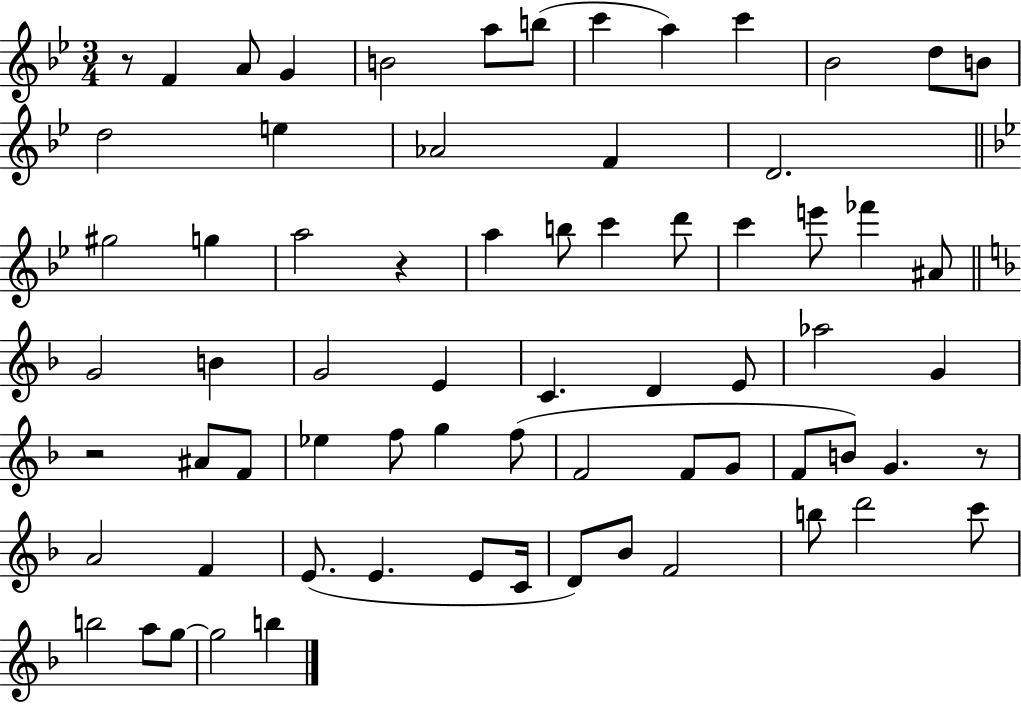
X:1
T:
M:3/4
L:1/8
K:Bb
z F2 A G2 | =B4 a (=b | c'2 a2) c'2 | B4 d =B |
d4 =e2 | _A4 F2 | D6 ||
K:Gm
^g4 =g2 | a4 z2 | a2 =b c'2 d' | c'2 =e' _f'2 ^A ||
K:Dm
G4 =B2 | G4 E2 | C3 D2 E | _a4 G2 |
z4 ^A F | _e2 f g2 (f | F4 F G | F =B) G3 z |
A4 F2 | (E3/2 E3 E C/2 | D) B F4 | =b d'4 c' |
=b4 a g- | g4 =b2 |]